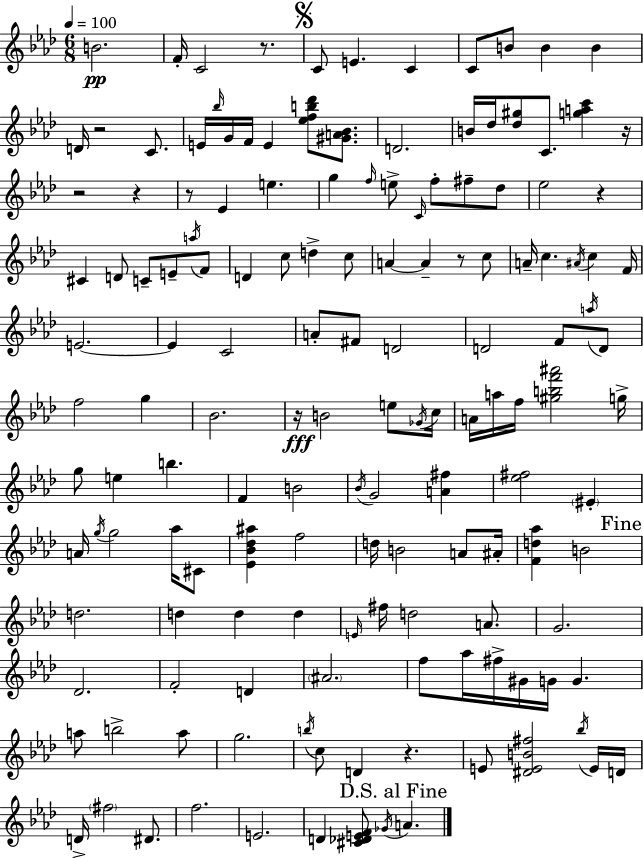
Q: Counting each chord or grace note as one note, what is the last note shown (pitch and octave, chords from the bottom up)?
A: A4